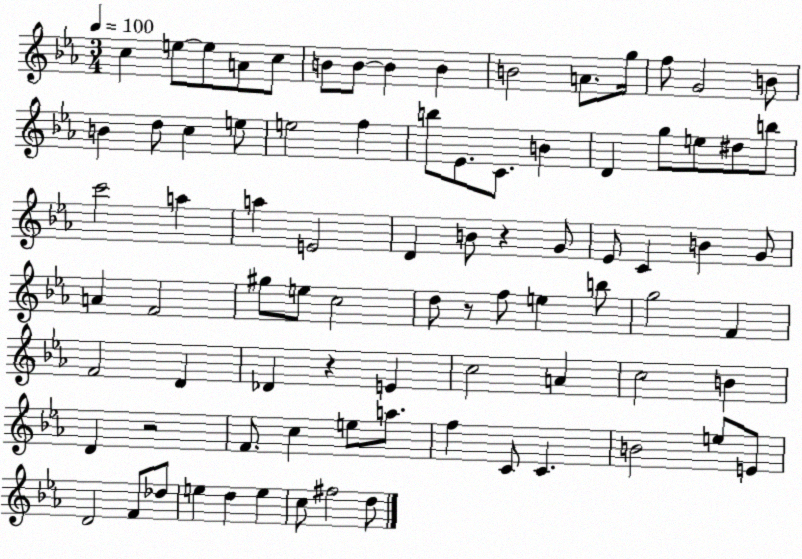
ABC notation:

X:1
T:
M:3/4
L:1/8
Q:1/4=100
K:Eb
c2 =e- =e =A c | =B =B- =B2 =B2 | =B4 =A3/2 g/2 | f G4 =B |
=B2 d c2 =e | =e4 f2 | =b E3/2 C3/2 =B2 | D2 g =e ^d =b |
c'4 =a2 | =a2 =E4 | D2 =B z2 G | E C2 =B2 G |
=A2 F4 | ^g =e c4 | d z f =e2 =b | g4 F2 |
F4 D2 | _D2 z2 =E2 | c4 =A2 | c4 =B2 |
D2 z4 | F3/2 c2 =e =a3/2 | f2 C C3 | =B4 =e =E |
D4 F _d | =e2 d2 =e2 | c ^f4 d |]